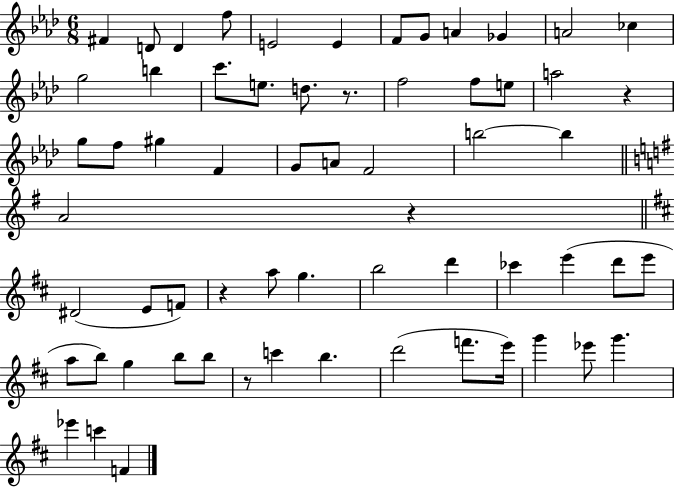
F#4/q D4/e D4/q F5/e E4/h E4/q F4/e G4/e A4/q Gb4/q A4/h Cb5/q G5/h B5/q C6/e. E5/e. D5/e. R/e. F5/h F5/e E5/e A5/h R/q G5/e F5/e G#5/q F4/q G4/e A4/e F4/h B5/h B5/q A4/h R/q D#4/h E4/e F4/e R/q A5/e G5/q. B5/h D6/q Cb6/q E6/q D6/e E6/e A5/e B5/e G5/q B5/e B5/e R/e C6/q B5/q. D6/h F6/e. E6/s G6/q Eb6/e G6/q. Eb6/q C6/q F4/q